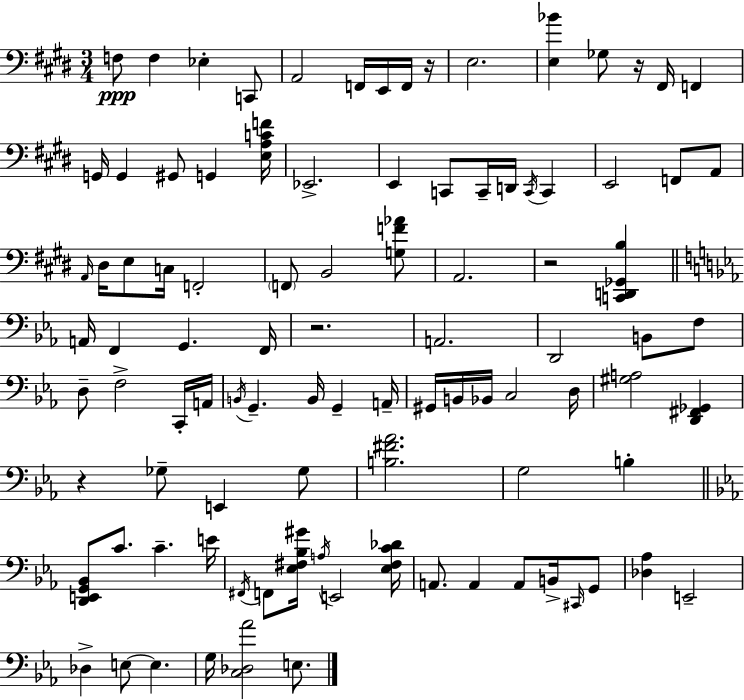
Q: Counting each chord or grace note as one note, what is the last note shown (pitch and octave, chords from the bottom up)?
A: E3